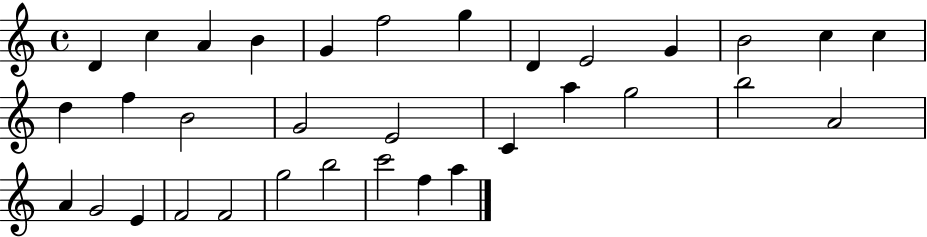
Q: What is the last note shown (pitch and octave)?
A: A5